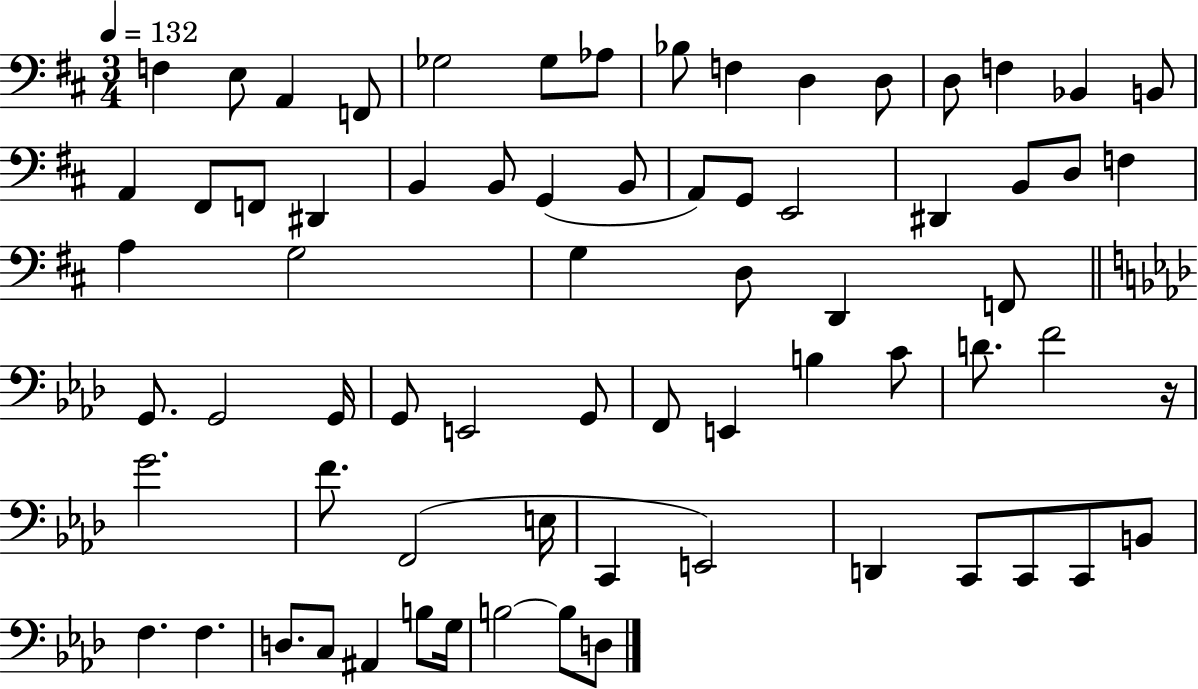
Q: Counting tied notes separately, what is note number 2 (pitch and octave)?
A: E3